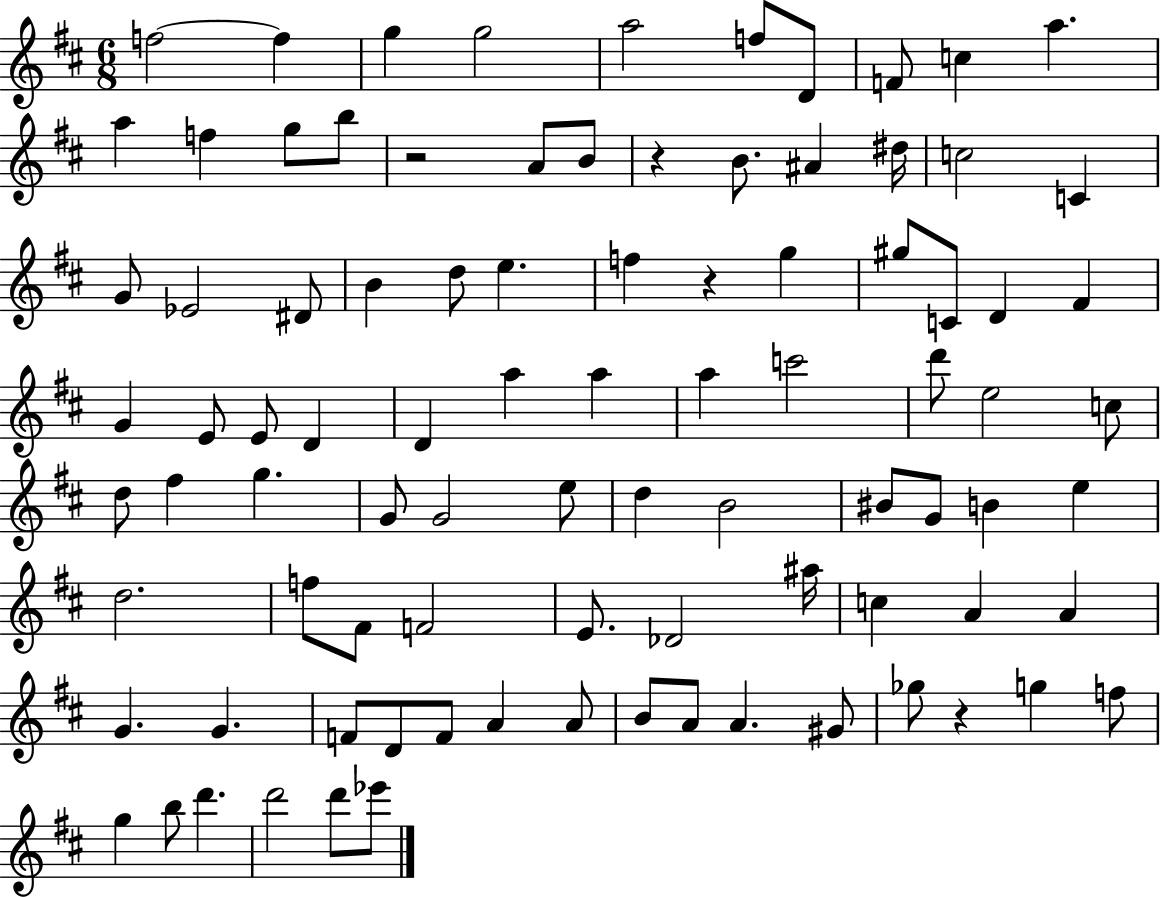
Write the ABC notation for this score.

X:1
T:
M:6/8
L:1/8
K:D
=f4- =f2 | g2 g4 | a4 =f D | =F =c2 a3 |
a2 =f2 g b | z4 A B | z2 B3/2 ^A2 ^d/2 | =c4 =C2 |
G _E4 ^D | B2 d e3 | =f2 z2 g2 | ^g =C D2 F2 |
G2 E E D2 | D2 a2 a2 | a2 =c'4 | d' e4 =c |
d f2 g3 | G G4 e | d2 B4 | ^B G =B2 e2 |
d6 | =f ^F =F4 | E3/2 _D4 ^a/2 | =c2 A2 A2 |
G3 G3 | =F D =F A2 A | B A A3 ^G | _g z2 =g2 =f |
g2 b d'3 | d'4 d' _e' |]